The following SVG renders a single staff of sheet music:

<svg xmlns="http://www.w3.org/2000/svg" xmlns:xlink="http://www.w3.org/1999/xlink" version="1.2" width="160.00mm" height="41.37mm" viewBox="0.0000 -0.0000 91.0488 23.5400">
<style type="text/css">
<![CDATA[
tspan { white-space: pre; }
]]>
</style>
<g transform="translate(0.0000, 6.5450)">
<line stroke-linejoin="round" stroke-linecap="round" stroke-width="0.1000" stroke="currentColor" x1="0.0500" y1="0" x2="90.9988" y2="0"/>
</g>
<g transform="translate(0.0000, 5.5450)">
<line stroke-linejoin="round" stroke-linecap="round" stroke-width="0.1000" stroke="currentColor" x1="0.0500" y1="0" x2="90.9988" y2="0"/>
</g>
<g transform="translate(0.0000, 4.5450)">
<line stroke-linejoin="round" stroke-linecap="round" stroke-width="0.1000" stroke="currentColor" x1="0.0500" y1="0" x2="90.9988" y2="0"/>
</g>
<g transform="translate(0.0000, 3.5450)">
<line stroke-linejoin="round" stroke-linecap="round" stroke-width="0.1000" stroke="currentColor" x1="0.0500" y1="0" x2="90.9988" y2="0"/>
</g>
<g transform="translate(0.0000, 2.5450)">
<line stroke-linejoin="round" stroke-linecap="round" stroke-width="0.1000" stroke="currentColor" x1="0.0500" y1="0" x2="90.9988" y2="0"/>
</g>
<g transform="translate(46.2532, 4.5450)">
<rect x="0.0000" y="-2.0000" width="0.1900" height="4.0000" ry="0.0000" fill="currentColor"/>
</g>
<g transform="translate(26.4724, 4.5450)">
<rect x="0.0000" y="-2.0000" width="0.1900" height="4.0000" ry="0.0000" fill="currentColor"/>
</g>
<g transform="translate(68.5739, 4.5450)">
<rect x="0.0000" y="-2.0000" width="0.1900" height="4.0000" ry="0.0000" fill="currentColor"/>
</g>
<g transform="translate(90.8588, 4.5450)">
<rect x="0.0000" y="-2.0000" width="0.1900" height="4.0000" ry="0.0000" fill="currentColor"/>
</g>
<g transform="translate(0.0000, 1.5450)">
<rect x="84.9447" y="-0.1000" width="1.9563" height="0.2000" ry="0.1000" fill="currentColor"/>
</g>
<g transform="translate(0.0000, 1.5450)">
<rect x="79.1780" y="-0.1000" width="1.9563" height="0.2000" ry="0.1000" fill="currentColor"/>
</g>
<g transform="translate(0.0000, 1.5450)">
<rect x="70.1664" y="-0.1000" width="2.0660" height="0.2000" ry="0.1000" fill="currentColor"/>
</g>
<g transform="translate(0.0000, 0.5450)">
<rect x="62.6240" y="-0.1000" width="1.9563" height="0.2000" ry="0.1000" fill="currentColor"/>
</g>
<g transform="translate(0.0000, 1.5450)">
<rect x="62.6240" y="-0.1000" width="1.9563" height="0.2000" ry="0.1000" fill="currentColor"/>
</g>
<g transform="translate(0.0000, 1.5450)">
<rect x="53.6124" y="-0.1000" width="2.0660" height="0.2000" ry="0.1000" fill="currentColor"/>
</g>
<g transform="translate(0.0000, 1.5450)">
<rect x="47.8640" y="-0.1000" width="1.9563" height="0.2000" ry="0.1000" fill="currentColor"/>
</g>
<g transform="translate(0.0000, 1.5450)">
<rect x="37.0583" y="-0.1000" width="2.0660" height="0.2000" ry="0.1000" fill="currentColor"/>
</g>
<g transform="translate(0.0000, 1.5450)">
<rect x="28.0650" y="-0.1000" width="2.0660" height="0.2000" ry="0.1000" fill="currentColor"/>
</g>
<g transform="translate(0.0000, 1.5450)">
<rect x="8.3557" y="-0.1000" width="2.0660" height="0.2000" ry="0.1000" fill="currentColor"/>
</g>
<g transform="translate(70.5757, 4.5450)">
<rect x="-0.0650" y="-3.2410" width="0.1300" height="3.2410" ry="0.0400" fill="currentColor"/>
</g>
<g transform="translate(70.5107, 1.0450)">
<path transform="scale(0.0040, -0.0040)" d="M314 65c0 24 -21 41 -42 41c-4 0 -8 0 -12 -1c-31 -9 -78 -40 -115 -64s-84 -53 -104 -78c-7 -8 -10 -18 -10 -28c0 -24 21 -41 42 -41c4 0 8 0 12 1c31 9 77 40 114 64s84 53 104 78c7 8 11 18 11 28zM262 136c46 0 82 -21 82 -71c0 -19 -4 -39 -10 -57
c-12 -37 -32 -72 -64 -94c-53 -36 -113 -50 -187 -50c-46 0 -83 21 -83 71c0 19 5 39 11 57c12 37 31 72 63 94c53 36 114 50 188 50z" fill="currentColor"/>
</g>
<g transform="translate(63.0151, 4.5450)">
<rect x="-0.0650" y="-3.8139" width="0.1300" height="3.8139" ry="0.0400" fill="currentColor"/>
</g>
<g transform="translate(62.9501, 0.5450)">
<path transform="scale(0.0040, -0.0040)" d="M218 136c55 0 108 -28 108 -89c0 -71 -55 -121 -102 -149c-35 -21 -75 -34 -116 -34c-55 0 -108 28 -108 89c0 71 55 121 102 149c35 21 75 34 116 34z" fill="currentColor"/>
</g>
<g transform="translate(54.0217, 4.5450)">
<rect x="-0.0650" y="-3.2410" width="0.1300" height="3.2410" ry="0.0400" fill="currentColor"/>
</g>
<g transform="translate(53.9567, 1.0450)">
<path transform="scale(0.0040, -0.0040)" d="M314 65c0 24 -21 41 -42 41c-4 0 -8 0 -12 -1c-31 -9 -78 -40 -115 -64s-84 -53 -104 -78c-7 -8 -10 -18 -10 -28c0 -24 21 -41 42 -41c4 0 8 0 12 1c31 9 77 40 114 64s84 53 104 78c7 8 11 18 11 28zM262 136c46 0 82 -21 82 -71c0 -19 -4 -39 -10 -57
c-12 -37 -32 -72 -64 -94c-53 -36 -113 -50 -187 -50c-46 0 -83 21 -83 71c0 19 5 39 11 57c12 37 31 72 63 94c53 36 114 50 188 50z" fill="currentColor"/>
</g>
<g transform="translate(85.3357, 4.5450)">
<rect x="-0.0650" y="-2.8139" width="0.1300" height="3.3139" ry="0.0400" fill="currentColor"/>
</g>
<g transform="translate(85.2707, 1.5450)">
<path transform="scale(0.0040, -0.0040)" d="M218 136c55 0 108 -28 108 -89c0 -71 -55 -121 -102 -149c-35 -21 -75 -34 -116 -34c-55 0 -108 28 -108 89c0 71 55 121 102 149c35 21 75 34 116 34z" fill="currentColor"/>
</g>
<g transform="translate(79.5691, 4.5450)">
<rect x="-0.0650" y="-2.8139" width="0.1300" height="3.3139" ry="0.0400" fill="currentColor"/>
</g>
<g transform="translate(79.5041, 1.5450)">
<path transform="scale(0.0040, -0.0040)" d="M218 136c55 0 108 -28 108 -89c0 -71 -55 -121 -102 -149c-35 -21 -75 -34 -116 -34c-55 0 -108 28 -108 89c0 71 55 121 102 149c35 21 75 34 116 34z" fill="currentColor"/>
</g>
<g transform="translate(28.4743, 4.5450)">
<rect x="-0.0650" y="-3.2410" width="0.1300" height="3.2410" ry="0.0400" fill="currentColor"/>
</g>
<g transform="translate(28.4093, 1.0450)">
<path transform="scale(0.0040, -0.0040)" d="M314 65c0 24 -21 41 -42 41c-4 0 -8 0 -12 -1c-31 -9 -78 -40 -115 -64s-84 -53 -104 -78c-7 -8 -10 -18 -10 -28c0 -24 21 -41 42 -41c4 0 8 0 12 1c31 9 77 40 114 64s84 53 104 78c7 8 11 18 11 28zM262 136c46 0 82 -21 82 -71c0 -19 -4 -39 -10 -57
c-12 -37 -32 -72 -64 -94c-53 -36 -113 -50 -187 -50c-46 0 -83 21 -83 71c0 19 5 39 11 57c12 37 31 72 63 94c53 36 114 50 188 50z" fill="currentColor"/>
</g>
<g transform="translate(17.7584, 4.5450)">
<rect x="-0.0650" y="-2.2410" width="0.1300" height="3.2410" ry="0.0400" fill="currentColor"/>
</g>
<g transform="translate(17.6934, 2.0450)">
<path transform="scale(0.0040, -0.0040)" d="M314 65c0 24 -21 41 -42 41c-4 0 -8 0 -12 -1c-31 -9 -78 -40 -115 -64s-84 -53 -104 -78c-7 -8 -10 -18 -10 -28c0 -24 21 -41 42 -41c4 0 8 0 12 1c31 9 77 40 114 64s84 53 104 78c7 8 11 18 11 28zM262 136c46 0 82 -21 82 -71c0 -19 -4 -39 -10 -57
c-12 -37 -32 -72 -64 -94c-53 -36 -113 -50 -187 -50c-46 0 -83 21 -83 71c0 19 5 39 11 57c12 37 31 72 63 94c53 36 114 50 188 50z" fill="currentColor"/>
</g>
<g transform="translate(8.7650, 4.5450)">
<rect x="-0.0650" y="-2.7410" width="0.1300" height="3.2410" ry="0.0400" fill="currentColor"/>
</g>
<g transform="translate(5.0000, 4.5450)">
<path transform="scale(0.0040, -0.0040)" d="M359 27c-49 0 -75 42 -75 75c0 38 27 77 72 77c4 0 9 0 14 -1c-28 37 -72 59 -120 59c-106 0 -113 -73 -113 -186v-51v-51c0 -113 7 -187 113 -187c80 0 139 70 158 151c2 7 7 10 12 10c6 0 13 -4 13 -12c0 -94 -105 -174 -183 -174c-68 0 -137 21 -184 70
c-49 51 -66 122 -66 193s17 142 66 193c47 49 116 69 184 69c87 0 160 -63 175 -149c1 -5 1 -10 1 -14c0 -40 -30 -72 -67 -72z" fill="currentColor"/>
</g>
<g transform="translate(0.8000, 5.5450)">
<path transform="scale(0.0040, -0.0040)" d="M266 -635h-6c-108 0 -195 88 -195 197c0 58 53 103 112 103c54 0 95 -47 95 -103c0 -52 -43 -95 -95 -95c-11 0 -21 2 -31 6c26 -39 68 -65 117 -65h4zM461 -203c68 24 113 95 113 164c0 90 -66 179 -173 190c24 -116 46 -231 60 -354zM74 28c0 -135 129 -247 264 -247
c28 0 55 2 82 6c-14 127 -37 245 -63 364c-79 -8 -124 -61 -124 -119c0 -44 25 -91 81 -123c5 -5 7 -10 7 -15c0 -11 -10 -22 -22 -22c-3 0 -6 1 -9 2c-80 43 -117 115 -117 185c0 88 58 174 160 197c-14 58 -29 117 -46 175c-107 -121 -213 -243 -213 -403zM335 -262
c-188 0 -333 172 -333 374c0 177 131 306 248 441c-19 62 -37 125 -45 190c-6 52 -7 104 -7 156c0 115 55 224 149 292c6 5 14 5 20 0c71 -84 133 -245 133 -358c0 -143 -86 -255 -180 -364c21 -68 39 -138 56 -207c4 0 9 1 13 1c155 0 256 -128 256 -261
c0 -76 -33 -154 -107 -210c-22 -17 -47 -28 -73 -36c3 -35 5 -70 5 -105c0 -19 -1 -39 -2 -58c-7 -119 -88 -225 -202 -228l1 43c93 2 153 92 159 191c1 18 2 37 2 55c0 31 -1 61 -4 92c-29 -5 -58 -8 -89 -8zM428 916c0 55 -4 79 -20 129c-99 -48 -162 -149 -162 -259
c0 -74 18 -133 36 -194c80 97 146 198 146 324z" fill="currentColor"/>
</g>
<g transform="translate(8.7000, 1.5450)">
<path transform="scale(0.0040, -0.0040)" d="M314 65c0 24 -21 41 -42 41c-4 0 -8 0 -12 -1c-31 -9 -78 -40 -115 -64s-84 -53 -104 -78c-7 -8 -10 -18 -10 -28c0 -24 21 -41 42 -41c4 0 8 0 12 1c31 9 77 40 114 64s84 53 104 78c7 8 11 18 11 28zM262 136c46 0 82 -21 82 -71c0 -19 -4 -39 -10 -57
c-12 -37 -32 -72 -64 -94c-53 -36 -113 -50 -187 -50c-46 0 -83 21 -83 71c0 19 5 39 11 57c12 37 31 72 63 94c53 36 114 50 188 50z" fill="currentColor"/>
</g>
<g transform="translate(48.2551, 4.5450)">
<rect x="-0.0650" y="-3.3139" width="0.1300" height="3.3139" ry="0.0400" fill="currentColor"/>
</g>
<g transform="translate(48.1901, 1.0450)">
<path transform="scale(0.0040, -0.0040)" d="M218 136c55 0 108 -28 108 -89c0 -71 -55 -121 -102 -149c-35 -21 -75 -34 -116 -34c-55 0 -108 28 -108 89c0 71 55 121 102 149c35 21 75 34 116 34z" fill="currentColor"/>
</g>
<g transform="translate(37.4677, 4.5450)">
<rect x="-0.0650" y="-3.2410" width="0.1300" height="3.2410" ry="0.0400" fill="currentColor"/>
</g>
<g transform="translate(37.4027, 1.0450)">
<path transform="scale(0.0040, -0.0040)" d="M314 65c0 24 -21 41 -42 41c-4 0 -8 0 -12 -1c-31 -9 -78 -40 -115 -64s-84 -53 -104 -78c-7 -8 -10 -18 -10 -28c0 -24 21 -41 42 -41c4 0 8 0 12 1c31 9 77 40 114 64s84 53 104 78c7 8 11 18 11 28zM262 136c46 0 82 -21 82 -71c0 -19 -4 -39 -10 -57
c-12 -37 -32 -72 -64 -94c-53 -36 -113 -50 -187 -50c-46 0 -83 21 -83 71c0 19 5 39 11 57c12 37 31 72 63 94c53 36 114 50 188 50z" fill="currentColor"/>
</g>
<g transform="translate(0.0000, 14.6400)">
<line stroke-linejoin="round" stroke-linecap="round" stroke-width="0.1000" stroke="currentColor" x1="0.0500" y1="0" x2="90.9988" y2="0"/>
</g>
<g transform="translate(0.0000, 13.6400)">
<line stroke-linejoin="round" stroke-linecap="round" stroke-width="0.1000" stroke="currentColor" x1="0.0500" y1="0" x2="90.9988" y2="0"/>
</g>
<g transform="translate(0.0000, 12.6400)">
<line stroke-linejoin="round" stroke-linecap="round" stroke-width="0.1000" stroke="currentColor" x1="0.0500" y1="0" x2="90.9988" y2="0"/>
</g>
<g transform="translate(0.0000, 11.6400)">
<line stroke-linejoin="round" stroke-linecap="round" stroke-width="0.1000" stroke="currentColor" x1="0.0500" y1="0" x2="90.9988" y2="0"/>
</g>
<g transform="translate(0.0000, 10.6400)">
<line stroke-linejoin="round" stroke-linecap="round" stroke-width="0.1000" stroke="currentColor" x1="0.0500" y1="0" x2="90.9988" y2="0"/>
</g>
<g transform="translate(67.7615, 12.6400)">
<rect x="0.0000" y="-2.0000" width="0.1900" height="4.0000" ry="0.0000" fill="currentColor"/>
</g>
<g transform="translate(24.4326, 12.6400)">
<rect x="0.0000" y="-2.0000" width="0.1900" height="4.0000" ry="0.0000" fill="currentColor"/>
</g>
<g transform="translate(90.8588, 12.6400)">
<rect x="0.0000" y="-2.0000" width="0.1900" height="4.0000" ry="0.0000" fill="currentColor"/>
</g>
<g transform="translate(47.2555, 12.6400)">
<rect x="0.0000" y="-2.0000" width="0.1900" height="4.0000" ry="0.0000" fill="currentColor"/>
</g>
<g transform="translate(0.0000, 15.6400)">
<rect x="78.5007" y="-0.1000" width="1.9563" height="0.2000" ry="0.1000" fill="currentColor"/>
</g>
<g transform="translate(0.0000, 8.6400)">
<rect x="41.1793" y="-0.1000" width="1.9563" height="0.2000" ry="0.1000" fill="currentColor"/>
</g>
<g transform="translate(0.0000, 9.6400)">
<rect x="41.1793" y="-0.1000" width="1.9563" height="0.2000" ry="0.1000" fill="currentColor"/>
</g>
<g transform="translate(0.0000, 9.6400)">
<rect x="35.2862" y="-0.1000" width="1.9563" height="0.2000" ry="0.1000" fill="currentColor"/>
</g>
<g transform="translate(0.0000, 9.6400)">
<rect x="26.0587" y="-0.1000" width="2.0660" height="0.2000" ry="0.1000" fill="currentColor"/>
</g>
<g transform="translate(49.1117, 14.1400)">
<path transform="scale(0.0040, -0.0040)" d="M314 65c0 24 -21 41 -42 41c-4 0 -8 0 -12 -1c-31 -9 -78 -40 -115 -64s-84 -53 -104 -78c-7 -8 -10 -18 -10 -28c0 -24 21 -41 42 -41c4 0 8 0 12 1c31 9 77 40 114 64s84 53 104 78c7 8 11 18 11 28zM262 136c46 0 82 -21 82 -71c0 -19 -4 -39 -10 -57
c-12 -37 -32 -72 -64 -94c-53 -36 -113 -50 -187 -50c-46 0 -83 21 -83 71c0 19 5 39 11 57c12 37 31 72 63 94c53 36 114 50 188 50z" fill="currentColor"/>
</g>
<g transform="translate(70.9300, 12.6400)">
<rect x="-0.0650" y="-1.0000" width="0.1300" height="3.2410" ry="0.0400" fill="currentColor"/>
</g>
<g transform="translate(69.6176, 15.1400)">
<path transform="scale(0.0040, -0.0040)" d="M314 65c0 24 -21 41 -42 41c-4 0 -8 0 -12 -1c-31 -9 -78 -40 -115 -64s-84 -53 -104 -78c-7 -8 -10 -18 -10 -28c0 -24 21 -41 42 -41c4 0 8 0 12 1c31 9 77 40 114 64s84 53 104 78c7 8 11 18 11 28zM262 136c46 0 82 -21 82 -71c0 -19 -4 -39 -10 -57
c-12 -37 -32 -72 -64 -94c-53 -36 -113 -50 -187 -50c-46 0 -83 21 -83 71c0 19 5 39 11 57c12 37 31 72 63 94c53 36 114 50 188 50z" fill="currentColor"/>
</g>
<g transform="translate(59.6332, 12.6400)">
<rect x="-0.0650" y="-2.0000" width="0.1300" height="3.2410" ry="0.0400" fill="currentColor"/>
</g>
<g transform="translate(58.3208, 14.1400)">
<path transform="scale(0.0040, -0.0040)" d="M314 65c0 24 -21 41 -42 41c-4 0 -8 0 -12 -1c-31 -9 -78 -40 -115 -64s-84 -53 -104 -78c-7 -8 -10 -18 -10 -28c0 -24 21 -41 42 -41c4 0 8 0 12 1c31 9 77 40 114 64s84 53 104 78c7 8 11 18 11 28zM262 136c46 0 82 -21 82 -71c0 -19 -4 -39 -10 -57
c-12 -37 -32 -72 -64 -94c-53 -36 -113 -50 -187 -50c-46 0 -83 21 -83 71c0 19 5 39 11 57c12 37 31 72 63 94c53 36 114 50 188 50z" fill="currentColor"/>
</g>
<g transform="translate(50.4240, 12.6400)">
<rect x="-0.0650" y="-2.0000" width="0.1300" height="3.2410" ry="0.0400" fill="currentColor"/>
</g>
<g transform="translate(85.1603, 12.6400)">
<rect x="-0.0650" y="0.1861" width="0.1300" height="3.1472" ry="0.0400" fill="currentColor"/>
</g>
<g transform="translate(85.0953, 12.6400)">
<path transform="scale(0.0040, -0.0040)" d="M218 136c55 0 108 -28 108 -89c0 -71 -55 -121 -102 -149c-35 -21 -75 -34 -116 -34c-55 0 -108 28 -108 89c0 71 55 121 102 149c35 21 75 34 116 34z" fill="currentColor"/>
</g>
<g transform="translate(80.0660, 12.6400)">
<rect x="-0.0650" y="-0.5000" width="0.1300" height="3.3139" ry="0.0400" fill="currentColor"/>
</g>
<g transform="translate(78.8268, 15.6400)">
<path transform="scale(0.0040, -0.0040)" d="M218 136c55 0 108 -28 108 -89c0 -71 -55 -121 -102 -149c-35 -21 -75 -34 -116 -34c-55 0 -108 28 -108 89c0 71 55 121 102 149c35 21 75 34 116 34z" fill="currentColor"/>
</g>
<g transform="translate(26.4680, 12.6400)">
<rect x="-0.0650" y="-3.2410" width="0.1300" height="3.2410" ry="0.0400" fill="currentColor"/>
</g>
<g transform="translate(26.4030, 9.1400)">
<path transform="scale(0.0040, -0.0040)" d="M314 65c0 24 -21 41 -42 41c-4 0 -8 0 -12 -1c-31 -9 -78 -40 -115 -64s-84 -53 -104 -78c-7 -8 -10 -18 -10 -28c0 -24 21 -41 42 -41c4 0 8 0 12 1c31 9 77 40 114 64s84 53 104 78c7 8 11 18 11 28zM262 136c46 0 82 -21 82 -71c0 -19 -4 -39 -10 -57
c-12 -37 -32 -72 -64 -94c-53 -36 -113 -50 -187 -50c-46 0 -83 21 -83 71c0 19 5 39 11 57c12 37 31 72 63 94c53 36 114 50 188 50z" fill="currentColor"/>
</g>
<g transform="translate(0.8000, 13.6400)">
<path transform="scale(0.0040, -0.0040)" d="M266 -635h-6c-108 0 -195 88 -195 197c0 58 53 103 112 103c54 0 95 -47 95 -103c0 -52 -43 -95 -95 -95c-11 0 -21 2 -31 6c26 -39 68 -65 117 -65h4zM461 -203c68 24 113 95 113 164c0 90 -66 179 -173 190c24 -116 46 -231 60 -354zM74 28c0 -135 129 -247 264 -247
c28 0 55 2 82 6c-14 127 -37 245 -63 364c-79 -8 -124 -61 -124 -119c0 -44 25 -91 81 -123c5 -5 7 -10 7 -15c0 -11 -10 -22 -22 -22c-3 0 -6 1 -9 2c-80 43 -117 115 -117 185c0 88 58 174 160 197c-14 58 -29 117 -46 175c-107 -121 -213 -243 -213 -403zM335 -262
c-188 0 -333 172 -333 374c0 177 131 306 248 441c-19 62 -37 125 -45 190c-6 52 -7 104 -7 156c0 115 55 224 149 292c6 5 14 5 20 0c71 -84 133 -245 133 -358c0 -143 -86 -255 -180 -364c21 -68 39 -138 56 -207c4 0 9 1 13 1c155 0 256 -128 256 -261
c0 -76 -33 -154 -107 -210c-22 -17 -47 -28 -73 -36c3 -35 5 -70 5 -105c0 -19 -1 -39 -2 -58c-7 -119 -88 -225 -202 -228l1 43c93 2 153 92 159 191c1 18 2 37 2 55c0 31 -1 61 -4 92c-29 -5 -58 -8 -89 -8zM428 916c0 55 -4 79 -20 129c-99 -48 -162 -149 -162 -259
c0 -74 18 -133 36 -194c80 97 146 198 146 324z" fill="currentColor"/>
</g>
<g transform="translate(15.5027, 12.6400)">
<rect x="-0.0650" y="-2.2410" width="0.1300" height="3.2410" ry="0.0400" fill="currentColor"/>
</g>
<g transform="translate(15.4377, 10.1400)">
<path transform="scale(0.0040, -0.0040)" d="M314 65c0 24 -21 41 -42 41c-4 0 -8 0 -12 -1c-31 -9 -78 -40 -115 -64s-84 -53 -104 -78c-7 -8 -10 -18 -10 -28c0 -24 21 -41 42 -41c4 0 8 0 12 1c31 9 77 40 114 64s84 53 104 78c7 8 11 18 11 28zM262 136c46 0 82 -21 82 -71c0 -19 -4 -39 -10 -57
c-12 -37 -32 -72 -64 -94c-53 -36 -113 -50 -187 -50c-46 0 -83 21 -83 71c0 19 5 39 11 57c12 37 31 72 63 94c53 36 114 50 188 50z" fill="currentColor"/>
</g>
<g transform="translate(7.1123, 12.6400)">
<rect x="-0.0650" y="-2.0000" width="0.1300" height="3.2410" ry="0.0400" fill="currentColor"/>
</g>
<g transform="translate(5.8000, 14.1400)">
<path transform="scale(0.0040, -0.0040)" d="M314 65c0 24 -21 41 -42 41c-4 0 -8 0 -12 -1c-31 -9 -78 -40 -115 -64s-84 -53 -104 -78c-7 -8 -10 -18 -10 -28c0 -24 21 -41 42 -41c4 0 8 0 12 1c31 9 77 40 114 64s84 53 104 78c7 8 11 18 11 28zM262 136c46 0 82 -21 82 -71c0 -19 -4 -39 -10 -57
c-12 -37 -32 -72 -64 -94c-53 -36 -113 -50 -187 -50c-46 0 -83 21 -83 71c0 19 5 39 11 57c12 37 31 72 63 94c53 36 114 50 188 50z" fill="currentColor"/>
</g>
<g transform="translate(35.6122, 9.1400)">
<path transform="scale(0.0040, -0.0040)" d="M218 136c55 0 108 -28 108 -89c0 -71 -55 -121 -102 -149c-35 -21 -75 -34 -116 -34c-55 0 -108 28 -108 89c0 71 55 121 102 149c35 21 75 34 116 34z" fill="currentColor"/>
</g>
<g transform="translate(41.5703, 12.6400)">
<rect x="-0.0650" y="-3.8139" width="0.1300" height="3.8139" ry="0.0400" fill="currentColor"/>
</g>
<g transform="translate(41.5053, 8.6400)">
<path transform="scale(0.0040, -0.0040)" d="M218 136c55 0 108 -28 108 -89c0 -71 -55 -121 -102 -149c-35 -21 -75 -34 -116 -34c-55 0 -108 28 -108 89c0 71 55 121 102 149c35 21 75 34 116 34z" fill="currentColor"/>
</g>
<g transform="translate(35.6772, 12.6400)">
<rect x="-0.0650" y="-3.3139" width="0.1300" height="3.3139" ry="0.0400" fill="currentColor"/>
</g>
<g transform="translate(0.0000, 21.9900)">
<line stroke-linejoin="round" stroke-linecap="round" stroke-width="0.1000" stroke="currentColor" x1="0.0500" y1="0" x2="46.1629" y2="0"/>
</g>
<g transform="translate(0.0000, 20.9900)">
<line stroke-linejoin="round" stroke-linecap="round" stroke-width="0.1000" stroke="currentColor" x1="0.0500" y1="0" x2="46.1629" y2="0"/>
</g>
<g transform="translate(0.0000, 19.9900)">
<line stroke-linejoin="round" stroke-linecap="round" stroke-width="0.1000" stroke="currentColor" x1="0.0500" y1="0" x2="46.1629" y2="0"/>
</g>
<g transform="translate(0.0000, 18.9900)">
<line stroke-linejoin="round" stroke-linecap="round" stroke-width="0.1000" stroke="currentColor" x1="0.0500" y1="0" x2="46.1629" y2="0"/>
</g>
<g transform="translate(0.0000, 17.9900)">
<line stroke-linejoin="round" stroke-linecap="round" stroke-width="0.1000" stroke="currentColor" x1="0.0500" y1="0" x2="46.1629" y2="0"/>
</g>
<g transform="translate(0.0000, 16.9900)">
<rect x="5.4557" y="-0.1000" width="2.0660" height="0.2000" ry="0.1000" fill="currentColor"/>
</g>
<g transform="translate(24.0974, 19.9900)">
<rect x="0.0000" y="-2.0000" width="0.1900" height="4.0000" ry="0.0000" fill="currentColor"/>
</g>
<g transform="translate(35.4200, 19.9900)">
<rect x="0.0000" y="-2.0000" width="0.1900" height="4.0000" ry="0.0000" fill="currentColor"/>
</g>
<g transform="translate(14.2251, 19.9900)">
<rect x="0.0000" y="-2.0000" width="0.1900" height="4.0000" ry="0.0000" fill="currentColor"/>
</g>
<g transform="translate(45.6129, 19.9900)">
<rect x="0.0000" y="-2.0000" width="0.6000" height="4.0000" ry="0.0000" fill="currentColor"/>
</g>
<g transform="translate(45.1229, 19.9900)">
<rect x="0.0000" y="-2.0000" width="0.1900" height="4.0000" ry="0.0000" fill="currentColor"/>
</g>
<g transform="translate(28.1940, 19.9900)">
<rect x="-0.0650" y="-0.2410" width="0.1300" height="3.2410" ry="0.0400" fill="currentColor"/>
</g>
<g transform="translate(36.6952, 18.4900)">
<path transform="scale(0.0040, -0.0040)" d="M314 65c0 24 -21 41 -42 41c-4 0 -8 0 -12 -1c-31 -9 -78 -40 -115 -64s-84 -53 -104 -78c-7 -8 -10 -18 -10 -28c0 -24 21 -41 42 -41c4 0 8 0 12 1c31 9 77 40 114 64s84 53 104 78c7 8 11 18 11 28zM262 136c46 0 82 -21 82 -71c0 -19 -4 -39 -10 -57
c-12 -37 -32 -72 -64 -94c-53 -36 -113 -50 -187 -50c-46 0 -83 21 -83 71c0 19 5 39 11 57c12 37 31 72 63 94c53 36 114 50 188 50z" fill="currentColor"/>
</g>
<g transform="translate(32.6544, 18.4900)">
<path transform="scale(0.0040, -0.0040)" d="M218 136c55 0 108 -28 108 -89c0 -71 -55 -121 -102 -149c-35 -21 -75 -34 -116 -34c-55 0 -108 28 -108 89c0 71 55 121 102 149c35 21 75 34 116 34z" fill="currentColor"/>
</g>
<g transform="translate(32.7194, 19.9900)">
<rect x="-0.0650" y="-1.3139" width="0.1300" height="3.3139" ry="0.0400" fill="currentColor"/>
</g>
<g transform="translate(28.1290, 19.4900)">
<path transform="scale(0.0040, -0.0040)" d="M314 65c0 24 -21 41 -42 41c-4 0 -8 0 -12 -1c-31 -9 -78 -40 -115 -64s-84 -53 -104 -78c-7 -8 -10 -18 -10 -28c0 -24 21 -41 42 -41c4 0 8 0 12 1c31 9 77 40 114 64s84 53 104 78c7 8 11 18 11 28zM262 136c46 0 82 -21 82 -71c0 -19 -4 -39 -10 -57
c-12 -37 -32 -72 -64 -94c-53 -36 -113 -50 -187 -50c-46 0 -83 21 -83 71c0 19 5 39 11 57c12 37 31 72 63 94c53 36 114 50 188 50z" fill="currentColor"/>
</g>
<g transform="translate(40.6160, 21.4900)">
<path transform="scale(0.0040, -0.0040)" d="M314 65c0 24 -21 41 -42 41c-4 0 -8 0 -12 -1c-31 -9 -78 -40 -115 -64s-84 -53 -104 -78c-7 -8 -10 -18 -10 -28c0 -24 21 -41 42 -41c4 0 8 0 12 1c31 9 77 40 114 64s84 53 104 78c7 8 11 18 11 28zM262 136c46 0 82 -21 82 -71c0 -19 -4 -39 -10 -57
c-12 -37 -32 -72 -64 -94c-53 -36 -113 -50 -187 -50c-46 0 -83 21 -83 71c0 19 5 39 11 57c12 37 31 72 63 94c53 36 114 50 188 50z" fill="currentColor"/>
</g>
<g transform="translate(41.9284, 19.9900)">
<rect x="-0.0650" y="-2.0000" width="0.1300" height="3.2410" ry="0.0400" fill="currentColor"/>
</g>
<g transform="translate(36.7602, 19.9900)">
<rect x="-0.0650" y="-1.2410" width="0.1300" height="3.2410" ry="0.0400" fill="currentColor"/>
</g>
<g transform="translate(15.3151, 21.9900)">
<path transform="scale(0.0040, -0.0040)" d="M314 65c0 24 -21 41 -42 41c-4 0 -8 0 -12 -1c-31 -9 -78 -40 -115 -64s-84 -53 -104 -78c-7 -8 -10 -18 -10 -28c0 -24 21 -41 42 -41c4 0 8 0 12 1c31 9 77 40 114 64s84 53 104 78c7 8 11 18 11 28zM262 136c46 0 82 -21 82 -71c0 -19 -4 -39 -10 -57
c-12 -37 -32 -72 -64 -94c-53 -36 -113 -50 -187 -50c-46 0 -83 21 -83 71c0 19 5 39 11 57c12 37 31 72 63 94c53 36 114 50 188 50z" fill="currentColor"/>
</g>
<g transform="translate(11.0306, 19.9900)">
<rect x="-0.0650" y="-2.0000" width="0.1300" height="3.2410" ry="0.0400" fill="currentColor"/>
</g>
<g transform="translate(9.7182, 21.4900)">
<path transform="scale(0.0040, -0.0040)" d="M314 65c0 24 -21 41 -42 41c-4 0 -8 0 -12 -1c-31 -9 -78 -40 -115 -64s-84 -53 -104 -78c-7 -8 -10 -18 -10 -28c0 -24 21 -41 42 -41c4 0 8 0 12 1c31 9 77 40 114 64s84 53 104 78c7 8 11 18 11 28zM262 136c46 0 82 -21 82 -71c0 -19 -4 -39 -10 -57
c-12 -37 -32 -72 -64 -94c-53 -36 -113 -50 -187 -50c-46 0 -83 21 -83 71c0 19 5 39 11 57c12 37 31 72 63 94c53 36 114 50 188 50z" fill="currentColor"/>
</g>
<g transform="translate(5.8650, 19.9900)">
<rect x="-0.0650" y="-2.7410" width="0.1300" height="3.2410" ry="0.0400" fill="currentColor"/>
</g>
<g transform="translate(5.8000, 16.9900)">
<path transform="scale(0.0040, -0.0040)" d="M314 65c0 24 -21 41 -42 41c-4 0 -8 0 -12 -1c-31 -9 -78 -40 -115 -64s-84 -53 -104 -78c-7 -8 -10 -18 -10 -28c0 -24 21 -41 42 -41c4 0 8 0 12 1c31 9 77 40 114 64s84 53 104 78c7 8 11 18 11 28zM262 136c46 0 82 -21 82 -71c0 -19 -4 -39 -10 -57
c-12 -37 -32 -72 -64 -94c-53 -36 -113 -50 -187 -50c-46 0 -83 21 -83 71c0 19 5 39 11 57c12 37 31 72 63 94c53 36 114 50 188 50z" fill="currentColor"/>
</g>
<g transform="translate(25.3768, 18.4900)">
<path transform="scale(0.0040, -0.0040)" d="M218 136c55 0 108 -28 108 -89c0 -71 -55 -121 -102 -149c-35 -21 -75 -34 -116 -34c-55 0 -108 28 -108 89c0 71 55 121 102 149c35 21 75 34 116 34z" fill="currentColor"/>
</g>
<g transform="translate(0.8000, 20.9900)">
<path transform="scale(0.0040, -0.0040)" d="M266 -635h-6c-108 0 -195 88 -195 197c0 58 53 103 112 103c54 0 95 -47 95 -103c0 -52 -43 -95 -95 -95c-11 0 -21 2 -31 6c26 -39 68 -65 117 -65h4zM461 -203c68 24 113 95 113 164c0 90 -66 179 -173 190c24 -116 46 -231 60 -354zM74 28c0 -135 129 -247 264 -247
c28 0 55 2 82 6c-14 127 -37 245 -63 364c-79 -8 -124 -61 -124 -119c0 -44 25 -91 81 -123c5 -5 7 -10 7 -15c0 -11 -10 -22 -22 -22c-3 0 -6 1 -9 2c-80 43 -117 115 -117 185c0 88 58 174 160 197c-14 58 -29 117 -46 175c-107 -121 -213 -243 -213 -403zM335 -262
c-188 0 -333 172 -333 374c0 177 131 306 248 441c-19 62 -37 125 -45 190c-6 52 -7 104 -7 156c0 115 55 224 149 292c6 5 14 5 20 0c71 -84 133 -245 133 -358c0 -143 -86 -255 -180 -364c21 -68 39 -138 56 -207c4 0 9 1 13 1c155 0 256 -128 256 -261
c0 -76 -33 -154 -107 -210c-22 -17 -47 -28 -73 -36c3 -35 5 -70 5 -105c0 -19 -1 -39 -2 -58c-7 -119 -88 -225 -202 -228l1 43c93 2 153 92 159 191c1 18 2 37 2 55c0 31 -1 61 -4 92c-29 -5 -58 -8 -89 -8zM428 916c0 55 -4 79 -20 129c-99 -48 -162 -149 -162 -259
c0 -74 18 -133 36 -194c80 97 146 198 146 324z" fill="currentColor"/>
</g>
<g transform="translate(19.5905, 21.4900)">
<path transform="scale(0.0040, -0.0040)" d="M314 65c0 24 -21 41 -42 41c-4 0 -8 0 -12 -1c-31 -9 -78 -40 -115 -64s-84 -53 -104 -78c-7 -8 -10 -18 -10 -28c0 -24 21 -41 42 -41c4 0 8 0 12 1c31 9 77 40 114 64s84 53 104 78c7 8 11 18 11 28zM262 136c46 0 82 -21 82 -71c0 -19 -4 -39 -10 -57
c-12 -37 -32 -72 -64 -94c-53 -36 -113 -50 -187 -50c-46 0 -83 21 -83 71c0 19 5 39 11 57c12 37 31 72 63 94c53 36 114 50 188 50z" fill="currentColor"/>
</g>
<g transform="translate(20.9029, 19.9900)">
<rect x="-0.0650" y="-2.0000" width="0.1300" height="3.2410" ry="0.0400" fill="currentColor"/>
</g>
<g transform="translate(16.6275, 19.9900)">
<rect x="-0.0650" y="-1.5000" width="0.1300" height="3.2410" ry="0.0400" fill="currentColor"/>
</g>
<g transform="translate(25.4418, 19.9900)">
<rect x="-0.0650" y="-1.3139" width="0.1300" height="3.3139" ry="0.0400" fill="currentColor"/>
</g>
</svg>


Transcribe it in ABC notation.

X:1
T:
M:C
L:1/8
K:C
a4 g4 | b4 b4 | b2 b4 c'2 | b4 a2 a2 |
F4 g4 | b4 b2 c'2 | F4 F4 | D4 C2 B2 |
a4 F4 | E4 F4 | e2 c4 e2 | e4 F4 |]